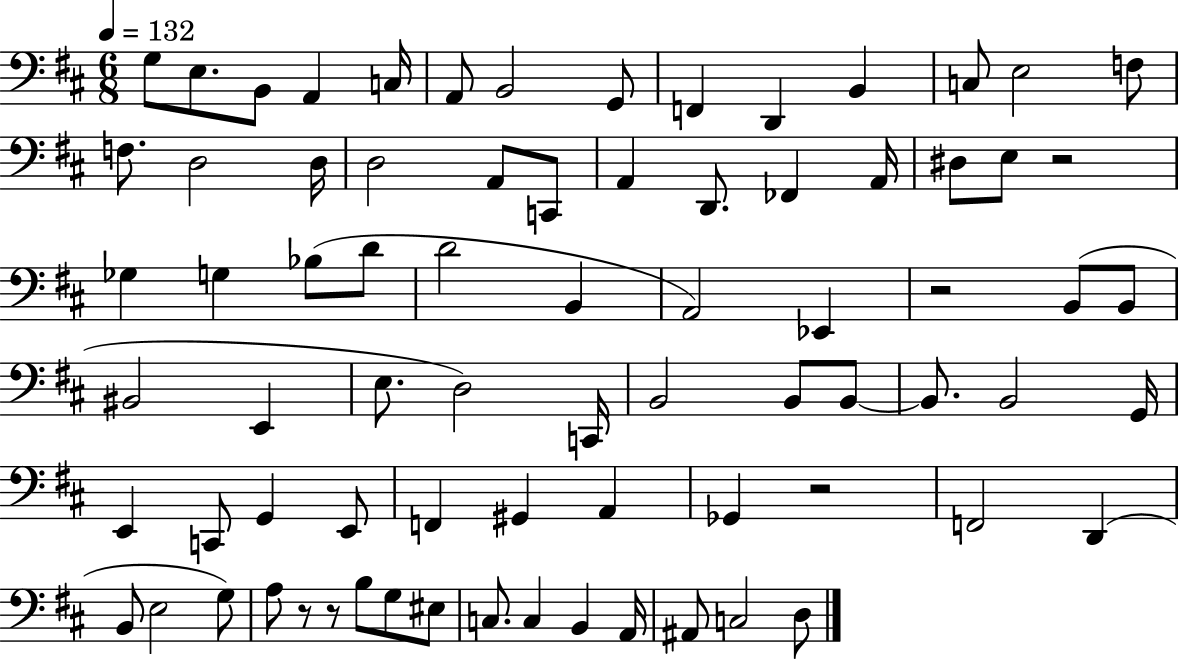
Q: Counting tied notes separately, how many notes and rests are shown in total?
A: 76